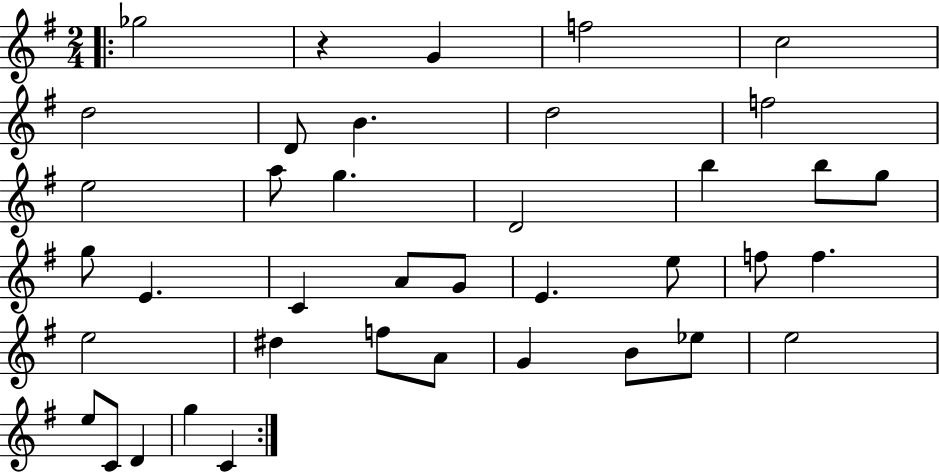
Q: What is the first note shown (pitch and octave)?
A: Gb5